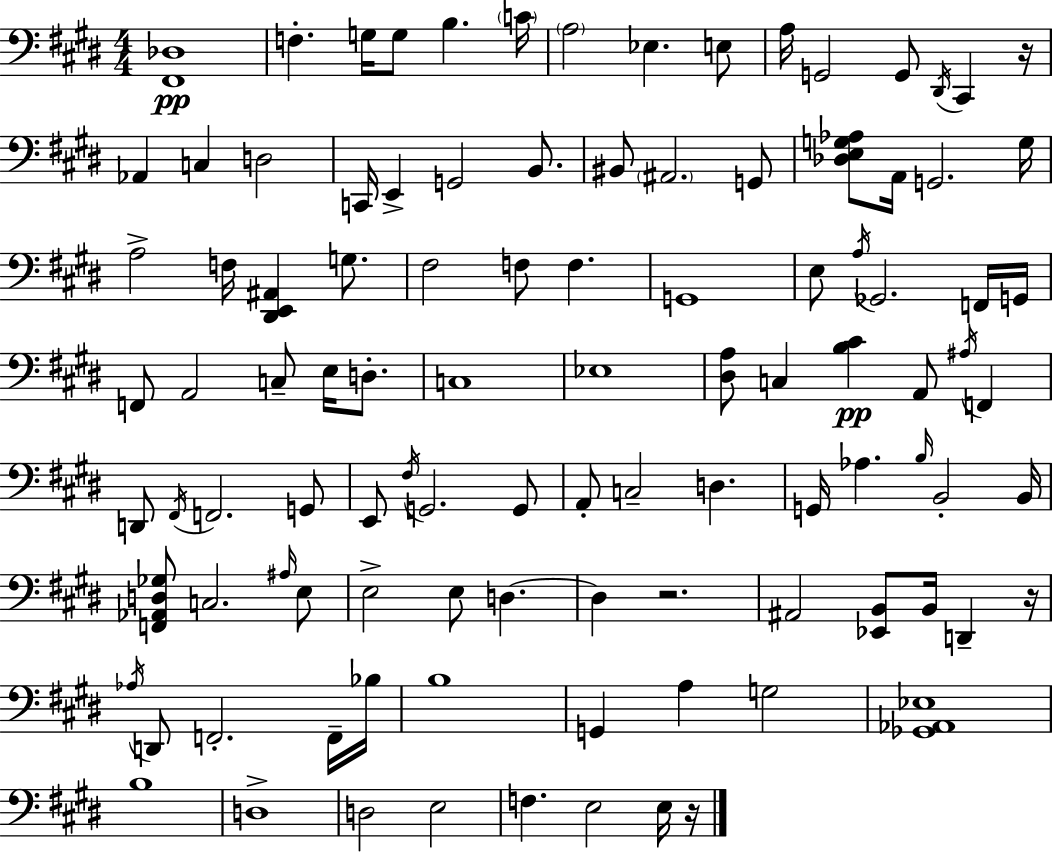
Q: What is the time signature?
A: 4/4